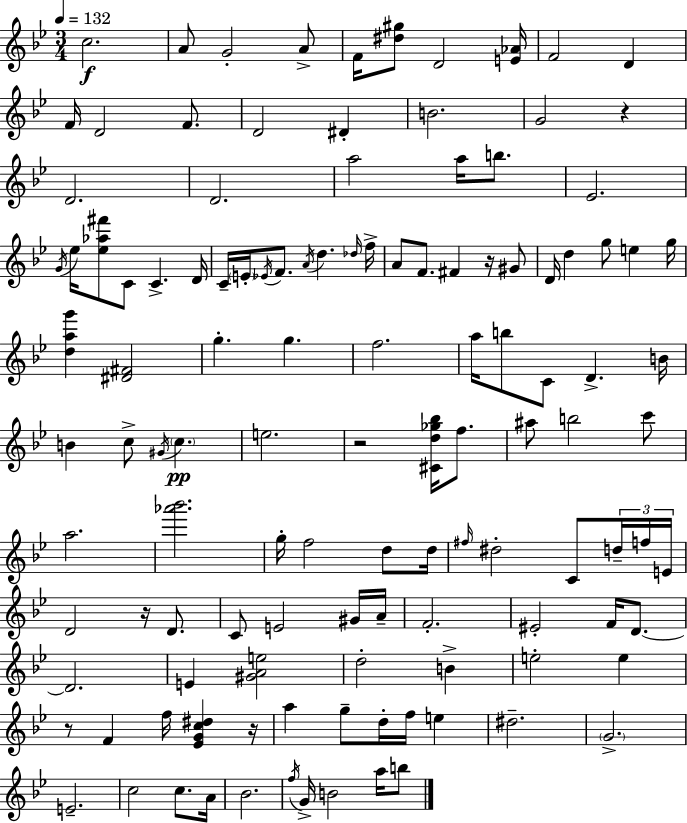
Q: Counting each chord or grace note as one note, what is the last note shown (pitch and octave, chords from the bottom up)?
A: B5